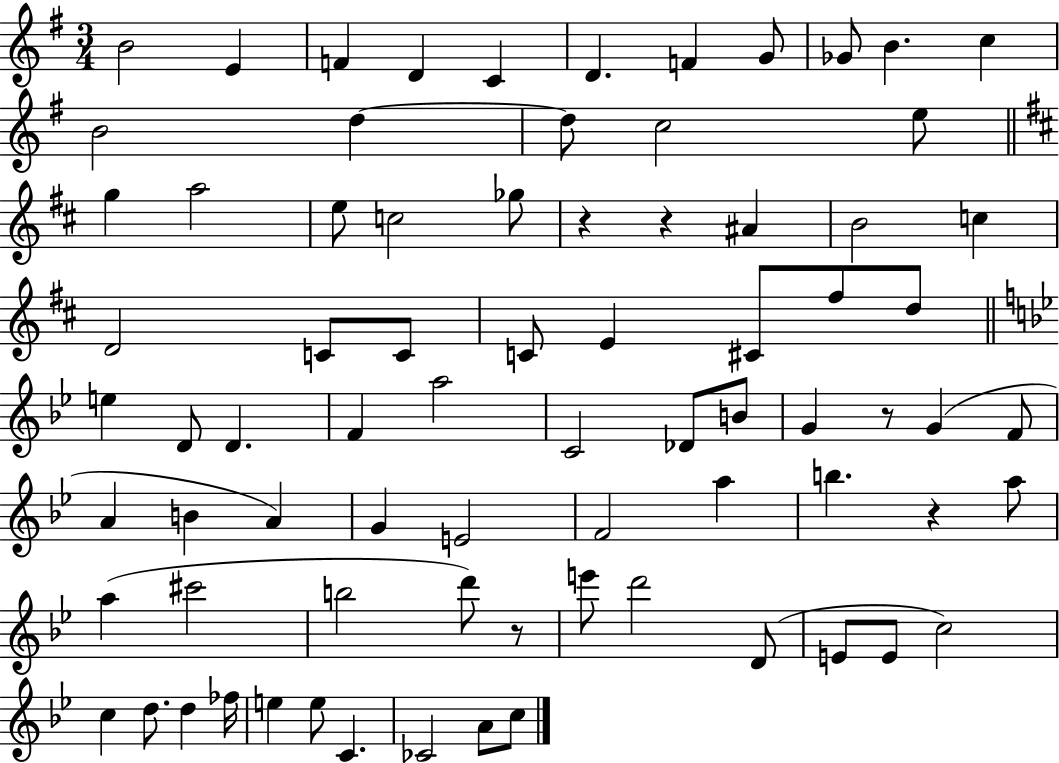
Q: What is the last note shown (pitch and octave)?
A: C5